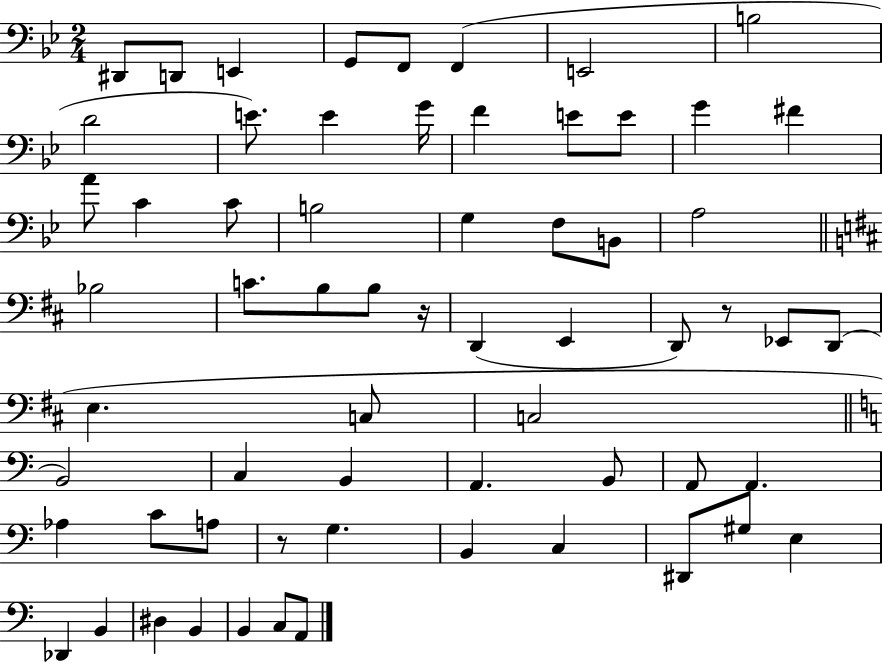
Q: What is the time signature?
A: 2/4